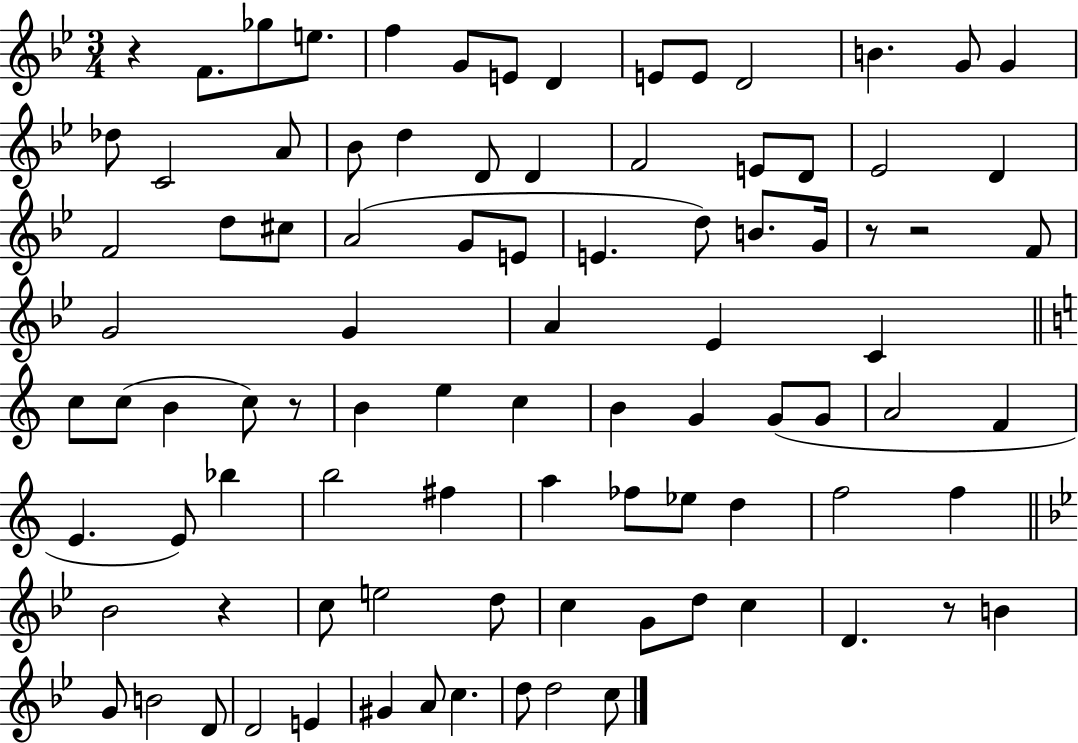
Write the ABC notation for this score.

X:1
T:
M:3/4
L:1/8
K:Bb
z2 F3/2 _g =e3/2 | f2 G =E D2 | =E =E D4 | =B3 G G2 |
_d C4 A | B d2 D D2 | F4 =E D | E4 D2 |
F4 d ^c | (A4 G =E | =E3 d) =B3/2 G/2 | z z4 F |
G4 G2 | A2 E2 C2 ||
K:Am
c (c B2 c) z | B2 e2 c2 | B2 G2 (G G | A4 F2 |
E3 E) _b2 | b4 ^f2 | a2 _f _e d2 | f4 f2 ||
K:Gm
B4 z2 | c =e4 d | c2 G d c2 | D3 z =B2 |
G =B4 D | D4 =E2 | ^G2 A c3 | d d4 c |]